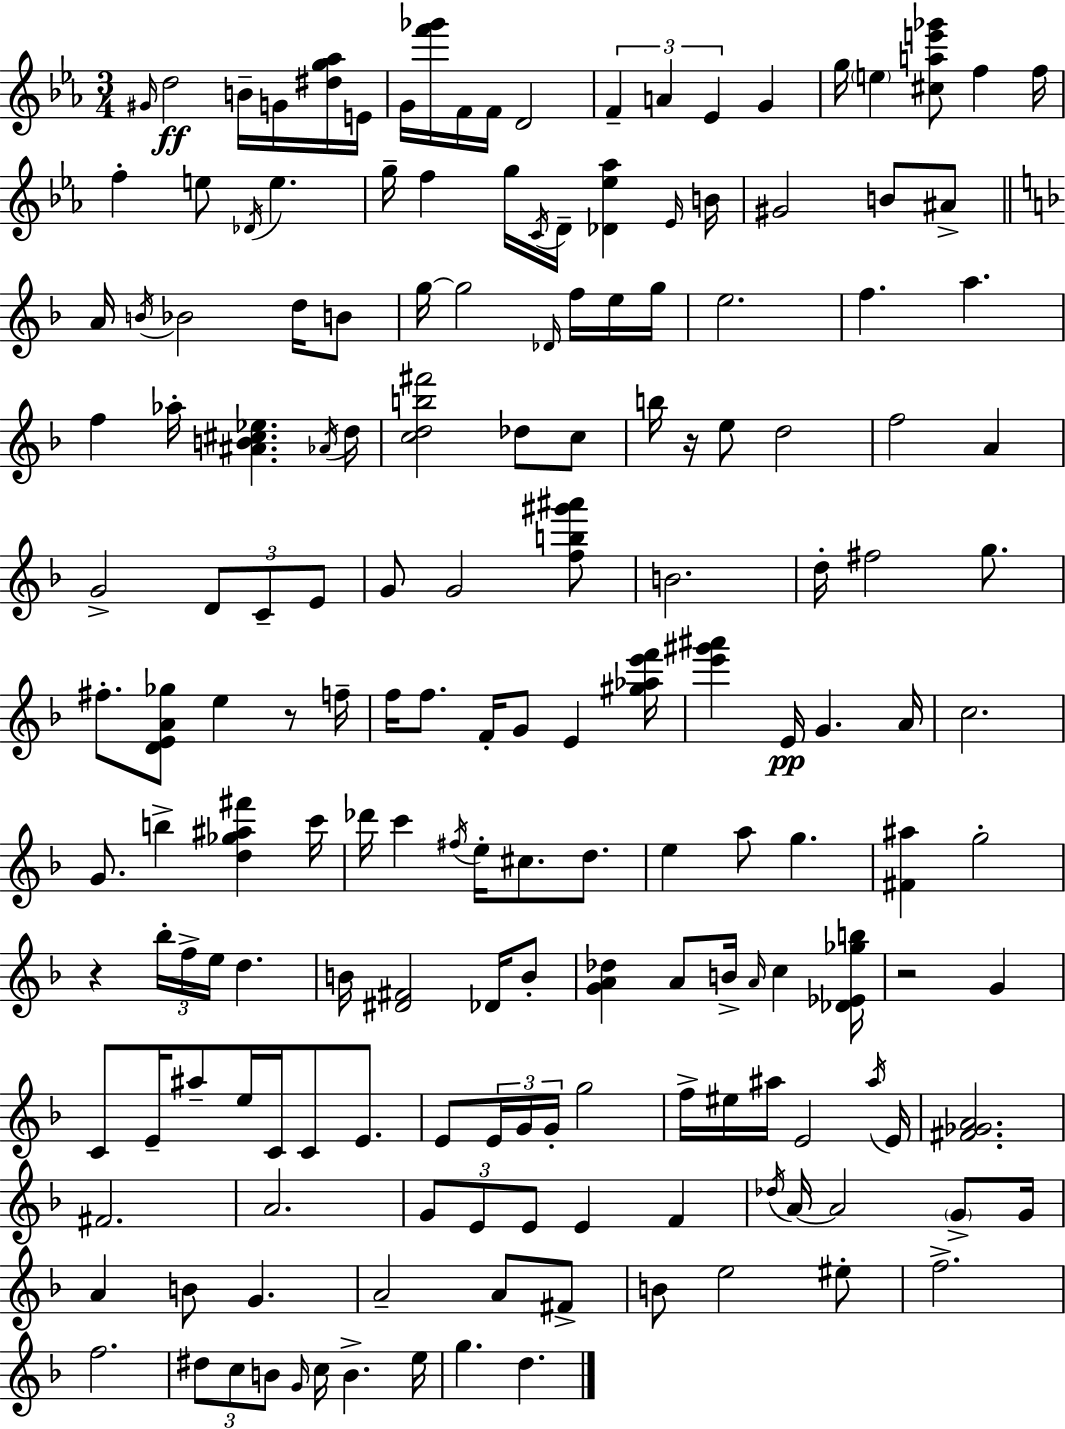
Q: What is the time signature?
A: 3/4